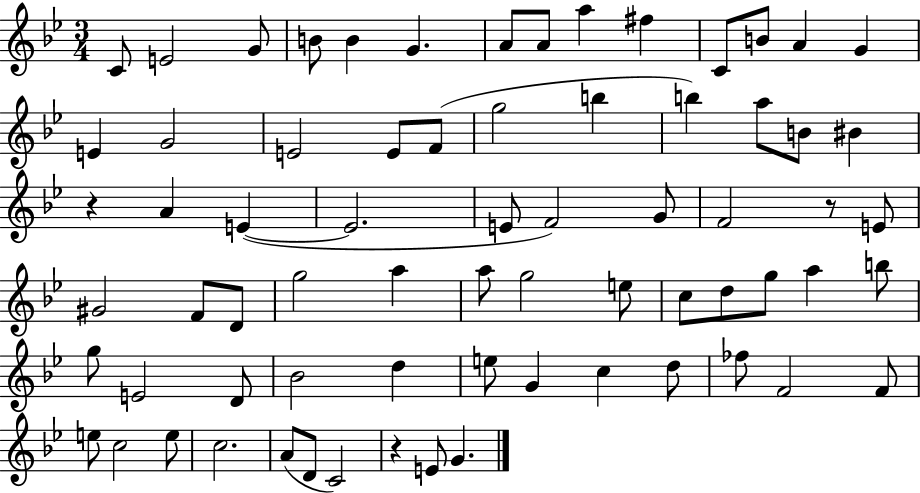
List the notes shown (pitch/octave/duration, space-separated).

C4/e E4/h G4/e B4/e B4/q G4/q. A4/e A4/e A5/q F#5/q C4/e B4/e A4/q G4/q E4/q G4/h E4/h E4/e F4/e G5/h B5/q B5/q A5/e B4/e B#4/q R/q A4/q E4/q E4/h. E4/e F4/h G4/e F4/h R/e E4/e G#4/h F4/e D4/e G5/h A5/q A5/e G5/h E5/e C5/e D5/e G5/e A5/q B5/e G5/e E4/h D4/e Bb4/h D5/q E5/e G4/q C5/q D5/e Fb5/e F4/h F4/e E5/e C5/h E5/e C5/h. A4/e D4/e C4/h R/q E4/e G4/q.